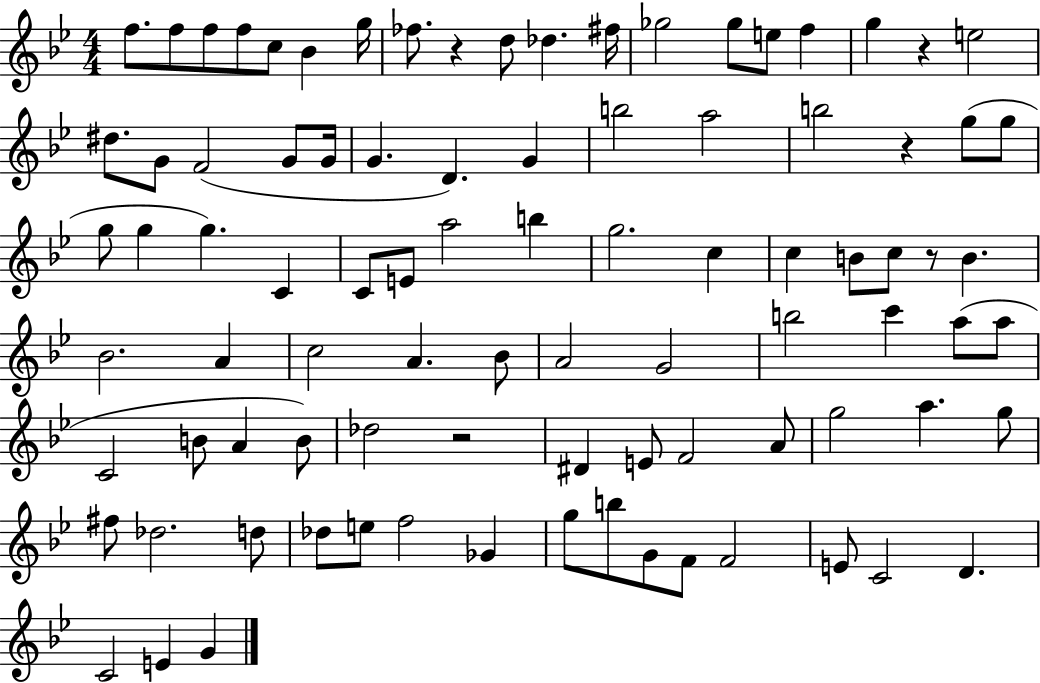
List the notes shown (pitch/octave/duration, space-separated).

F5/e. F5/e F5/e F5/e C5/e Bb4/q G5/s Fb5/e. R/q D5/e Db5/q. F#5/s Gb5/h Gb5/e E5/e F5/q G5/q R/q E5/h D#5/e. G4/e F4/h G4/e G4/s G4/q. D4/q. G4/q B5/h A5/h B5/h R/q G5/e G5/e G5/e G5/q G5/q. C4/q C4/e E4/e A5/h B5/q G5/h. C5/q C5/q B4/e C5/e R/e B4/q. Bb4/h. A4/q C5/h A4/q. Bb4/e A4/h G4/h B5/h C6/q A5/e A5/e C4/h B4/e A4/q B4/e Db5/h R/h D#4/q E4/e F4/h A4/e G5/h A5/q. G5/e F#5/e Db5/h. D5/e Db5/e E5/e F5/h Gb4/q G5/e B5/e G4/e F4/e F4/h E4/e C4/h D4/q. C4/h E4/q G4/q